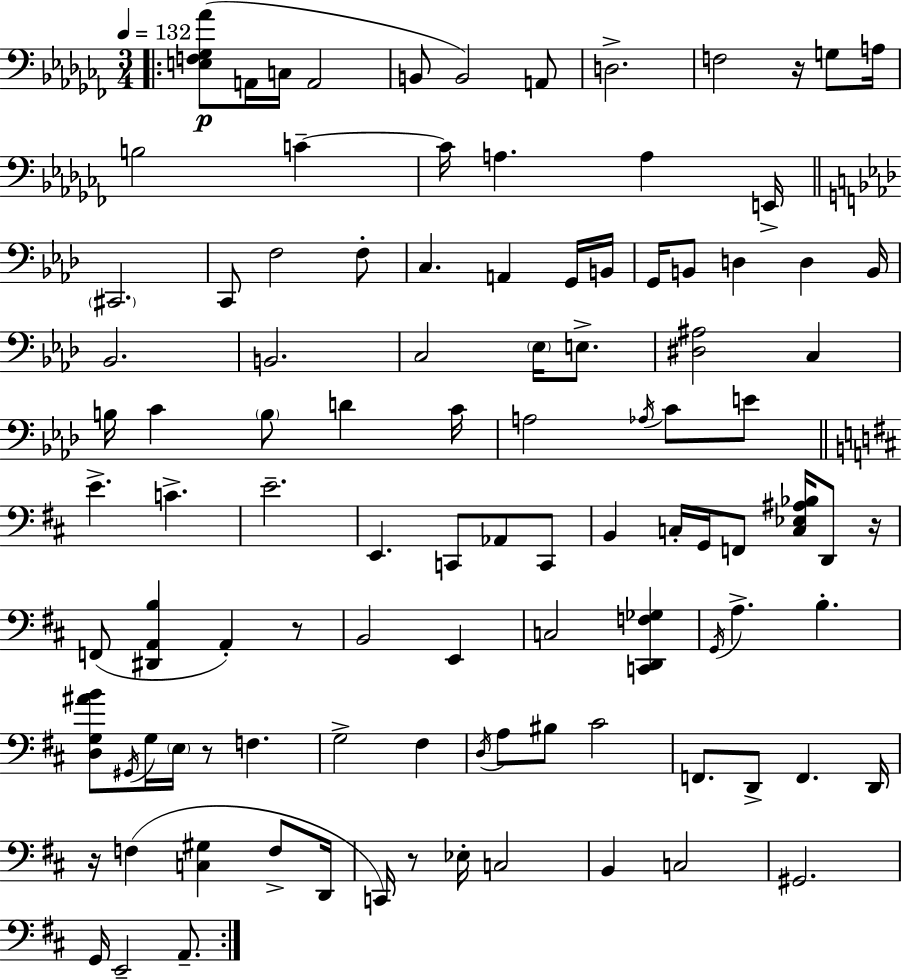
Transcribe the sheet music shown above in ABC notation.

X:1
T:
M:3/4
L:1/8
Q:1/4=132
K:Abm clef=bass
|: (!p![=E,=F,G,A] =A,,/2 =C,/2 =A,,4 | =B,, =B,,4) =A,, | !accent!=D,6 | =F,4 z/2 =G, =A,/2 |
=B,4 !tenuto!=C2- | =C/2 =A,3 =A,2 !accent!=E,,/2 ||
K:Fm clef=bass
^C,,6 | C,, F,4 .F, | C,3 =A,,2 G,,/2 =B,,/2 | G,,/2 =B,, =D,2 =D,2 =B,,/2 |
B,,6 | =B,,6 | C,4 E,/2 !accent!=E,3/2 | [^D,^A,]4 C,2 |
=B,/2 C2 =B, =D2 C/2 | =A,4 {/_A,/2} C =E ||
K:D clef=bass
!accent!E3 !accent!=C3 | !tenuto!E6 | E,,3 =C,, _A,, =C,, | B,,2 .=C,/2 G,,/2 =F,, [=C,_E,^A,_B,]/2 D,, z/2 |
(=F,, [^D,,A,,B,]2 .A,,2) z | B,,4 E,,2 | =C,4 [=C,,D,,=F,_G,]2 | {/G,,/2} !accent!A,3 .B,3 |
[D,G,^AB] {/^G,,/2} =G,/2 E,/2 z =F,3 | !accent!G,4 F,2 | {/D,/2} A, ^B, C4 | =F,,3/2 !accent!D,, =F,,3 D,,/2 |
z/2 (=F,2 [=C,^G,]2 !accent!=F, D,,/2 | =C,,/2) z ._E,/2 =C,4 | B,,2 =C,4 | ^G,,6 |
G,,/2 !tenuto!E,,4 !tenuto!A,,3/2 :|